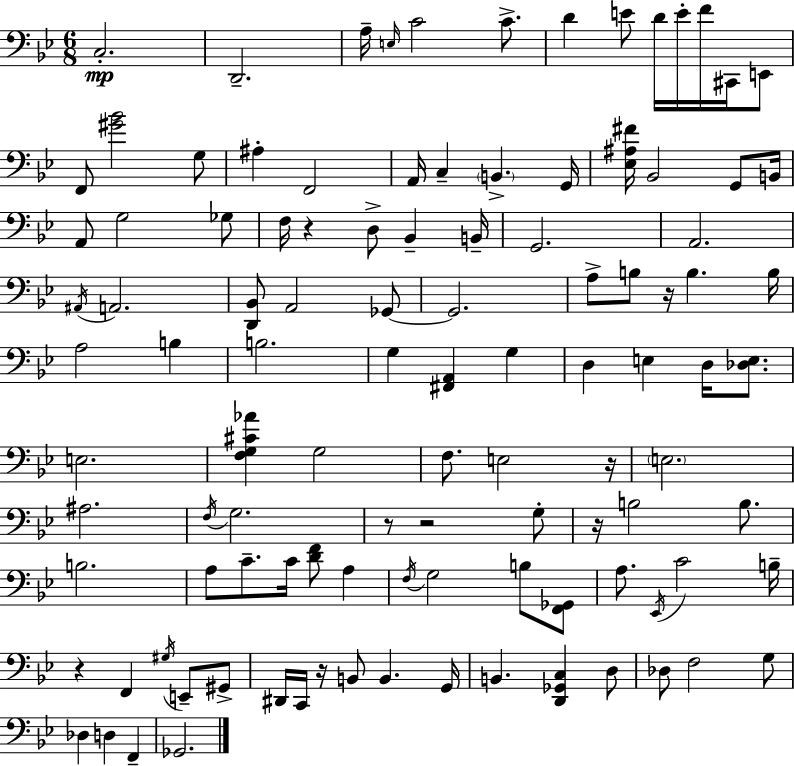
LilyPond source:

{
  \clef bass
  \numericTimeSignature
  \time 6/8
  \key g \minor
  c2.-.\mp | d,2.-- | a16-- \grace { e16 } c'2 c'8.-> | d'4 e'8 d'16 e'16-. f'16 cis,16 e,8 | \break f,8 <gis' bes'>2 g8 | ais4-. f,2 | a,16 c4-- \parenthesize b,4.-> g,16 | <ees ais fis'>16 bes,2 g,8 b,16 | \break a,8 g2 ges8 | f16 r4 d8-> bes,4-- b,16-- | g,2. | a,2. | \break \acciaccatura { ais,16 } a,2. | <d, bes,>8 a,2 ges,8~ | ges,2. | a8-> b8 r16 b4. b16 | \break a2 b4 | b2. | g4 <fis, a,>4 g4 | d4 e4 d16 <des e>8. | \break e2. | <f g cis' aes'>4 g2 | f8. e2 r16 | \parenthesize e2. | \break ais2. | \acciaccatura { f16 } g2. | r8 r2 g8-. | r16 b2 b8. | \break b2. | a8 c'8.-- c'16 <d' f'>8 a4 | \acciaccatura { f16 } g2 b8 <f, ges,>8 | a8. \acciaccatura { ees,16 } c'2 b16-- | \break r4 f,4 \acciaccatura { gis16 } e,8-- gis,8-> | dis,16 c,16 r16 b,8 b,4. g,16 | b,4. <d, ges, c>4 d8 | des8 f2 g8 | \break des4 d4 f,4-- | ges,2. | \bar "|."
}